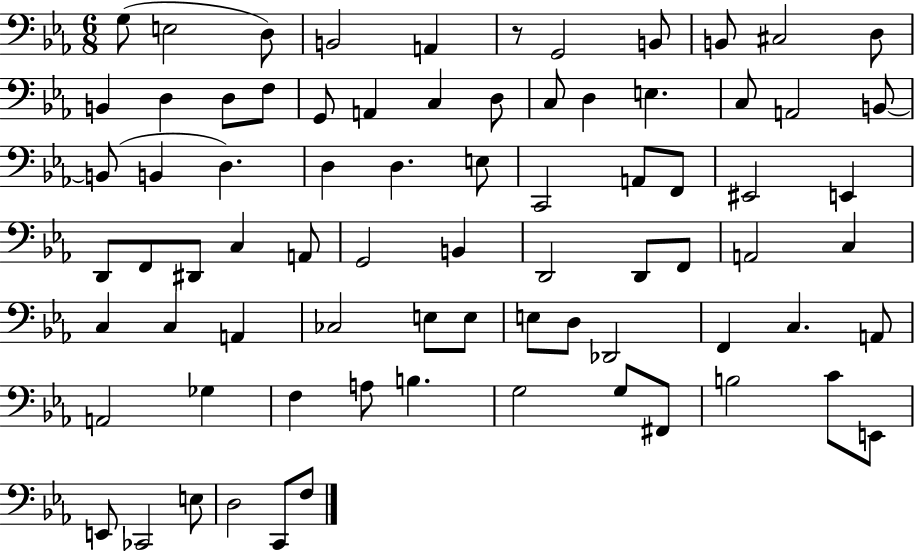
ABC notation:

X:1
T:
M:6/8
L:1/8
K:Eb clef=bass
(G, =E,4 D,) | =B,,4 =A,,2 | z G,,4 =B,, | =B,, ^C,4 D, |
=B,,2 D,2 D, F, | G,, =A,,2 C,2 D, | C, D,2 =E,3 | C, =A,,4 =B,,- |
(=B,, =B,,2 D,3) | D,2 D,3 =E, | C,,4 =A,, F,, | ^E,,4 =E,,2 |
D,, F,, ^D,, C,2 =A,, | G,,4 =B,,2 | D,,4 D,, F,, | =A,,4 C,2 |
C,2 C,2 =A,,2 | _C,4 =E, =E, | =E, D, _D,,4 | F,,2 C,3 =A,, |
=A,,4 _G,2 | F,2 =A, =B,3 | G,4 G, ^F,, | =B,4 C =E,, |
=E,, _C,,4 =E, | D,4 C,, F, |]